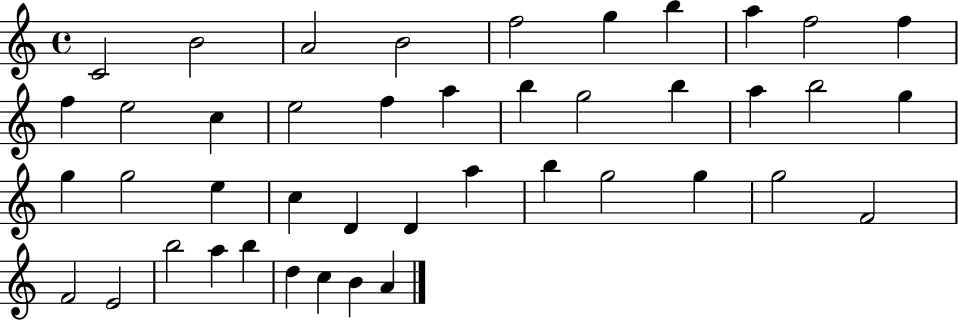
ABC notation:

X:1
T:
M:C
L:1/8
K:C
C4 B4 | A4 B4 | f4 g2 b2 | a2 f4 f2 |
f2 e4 c2 | e4 f2 a2 | b2 g4 b2 | a2 b4 g2 |
g2 g4 e2 | c2 D2 D2 a2 | b2 g4 g2 | g4 F4 |
F4 E4 | b4 a2 b2 | d2 c2 B2 A2 |]